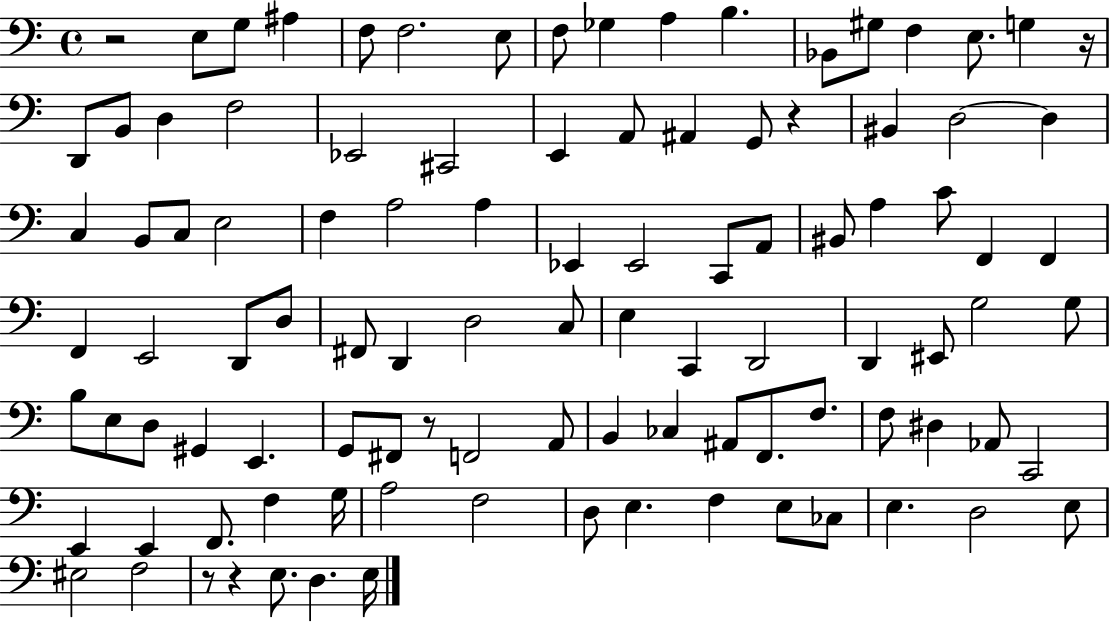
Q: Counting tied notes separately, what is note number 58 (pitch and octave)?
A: G3